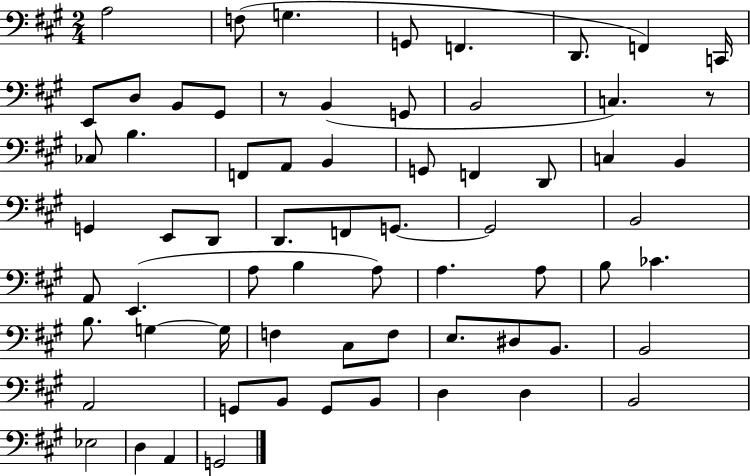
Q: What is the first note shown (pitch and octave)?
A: A3